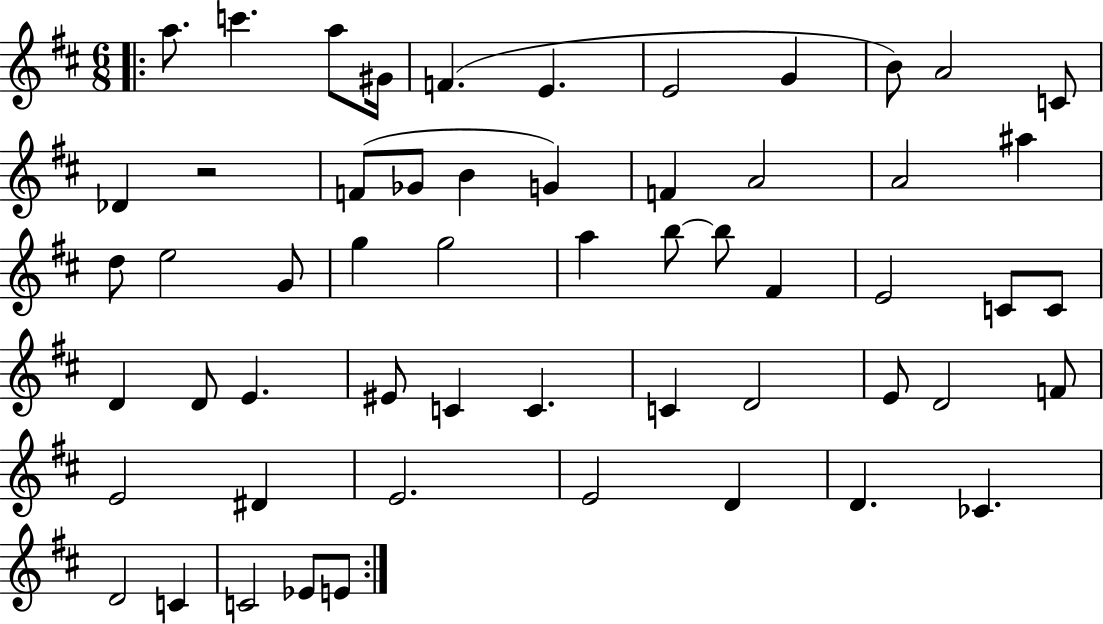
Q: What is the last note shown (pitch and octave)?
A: E4